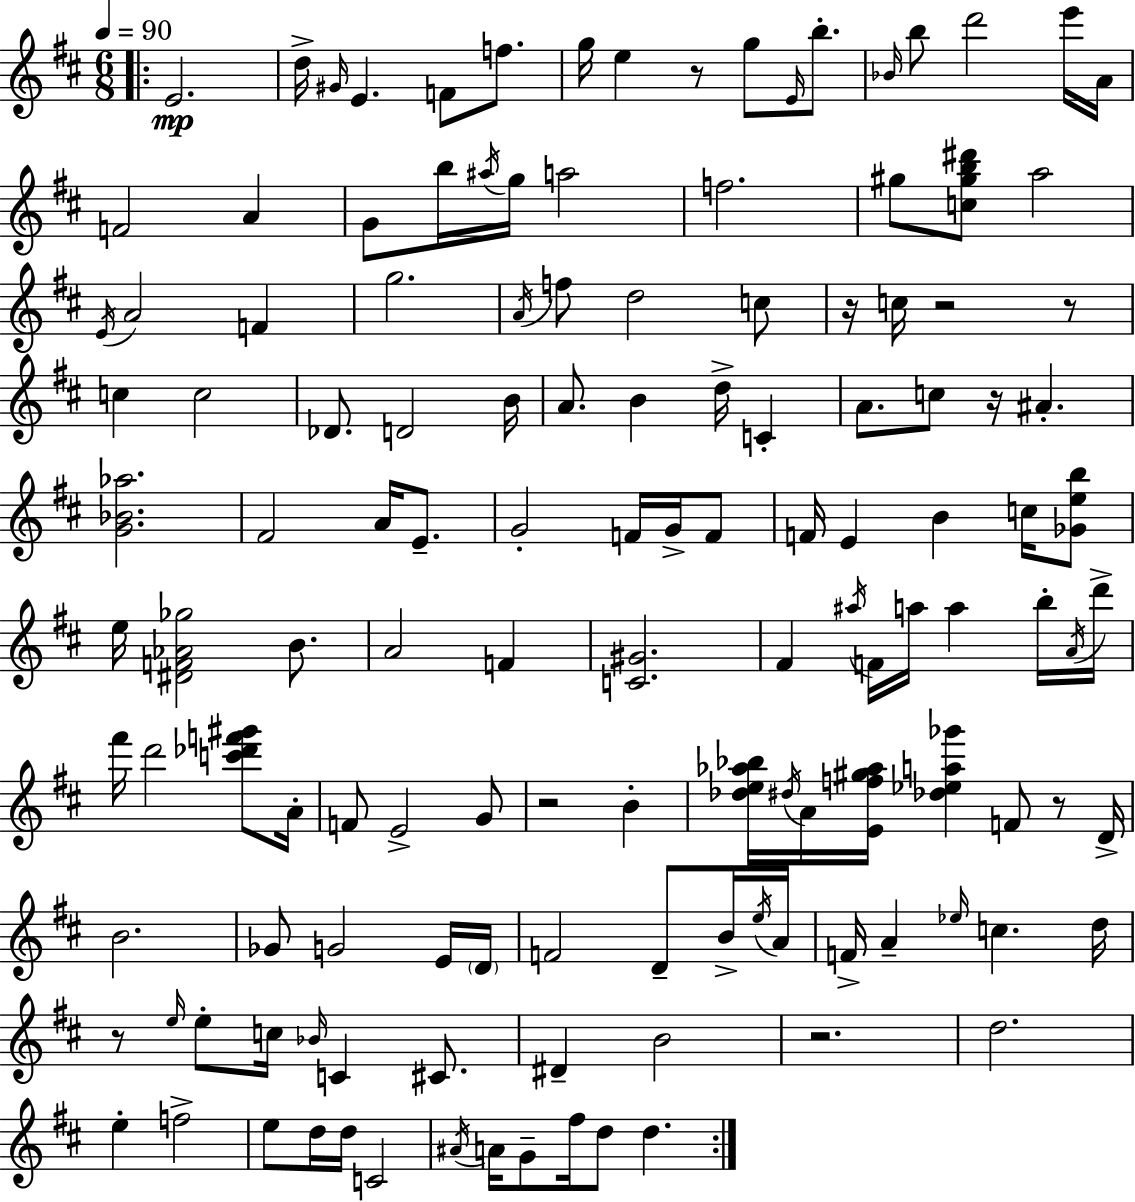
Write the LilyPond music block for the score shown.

{
  \clef treble
  \numericTimeSignature
  \time 6/8
  \key d \major
  \tempo 4 = 90
  \repeat volta 2 { \bar ".|:" e'2.\mp | d''16-> \grace { gis'16 } e'4. f'8 f''8. | g''16 e''4 r8 g''8 \grace { e'16 } b''8.-. | \grace { bes'16 } b''8 d'''2 e'''16 a'16 | \break f'2 a'4 | g'8 b''16 \acciaccatura { ais''16 } g''16 a''2 | f''2. | gis''8 <c'' gis'' b'' dis'''>8 a''2 | \break \acciaccatura { e'16 } a'2 f'4 | g''2. | \acciaccatura { a'16 } f''8 d''2 c''8 | r16 c''16 r2 r8 | \break c''4 c''2 | des'8. d'2 b'16 | a'8. b'4 d''16-> c'4-. | a'8. c''8 r16 ais'4.-. | \break <g' bes' aes''>2. | fis'2 a'16 e'8.-- | g'2-. f'16 g'16-> f'8 | f'16 e'4 b'4 c''16 <ges' e'' b''>8 | \break e''16 <dis' f' aes' ges''>2 b'8. | a'2 f'4 | <c' gis'>2. | fis'4 \acciaccatura { ais''16 } f'16 a''16 a''4 b''16-. \acciaccatura { a'16 } d'''16-> | \break fis'''16 d'''2 <c''' des''' f''' gis'''>8 a'16-. | f'8 e'2-> g'8 | r2 b'4-. | <des'' e'' aes'' bes''>16 \acciaccatura { dis''16 } a'16 <e' f'' gis'' aes''>16 <des'' ees'' a'' ges'''>4 f'8 r8 d'16-> | \break b'2. | ges'8 g'2 e'16 \parenthesize d'16 | f'2 d'8-- b'16-> \acciaccatura { e''16 } a'16 | f'16-> a'4-- \grace { ees''16 } c''4. d''16 | \break r8 \grace { e''16 } e''8-. c''16 \grace { bes'16 } c'4 cis'8. | dis'4-- b'2 | r2. | d''2. | \break e''4-. f''2-> | e''8 d''16 d''16 c'2 | \acciaccatura { ais'16 } a'16 g'8-- fis''16 d''8 d''4. | }
}